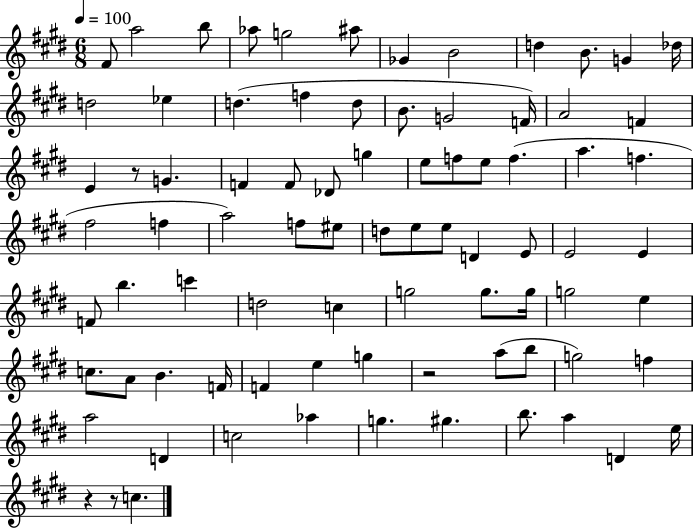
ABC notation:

X:1
T:
M:6/8
L:1/8
Q:1/4=100
K:E
F a4 b | _a =g4 ^a | _G2 B4 | =d2 B3/2 =G2 _d/2 |
=d4 _e2 | (=d3 =f2 =d | B3/2 =G4 =F/2) | A4 =F2 |
E2 z =G3 | =F2 =F _D =g2 | e =f e (=f3 | a3 =f3 |
f4 =f2 | a4) =f ^e | =d e e =D2 E | E4 E2 |
=F b3 =c'2 | =d4 =c2 | =g4 =g3/2 =g/2 | =g4 e2 |
=c3/2 A B3 =F/2 | =F2 e2 =g2 | z4 (a b | =g4) =f2 |
a4 =D2 | =c4 _a2 | =g3 ^g3 | b3/2 a2 =D2 e/2 |
z2 z =c3 |]